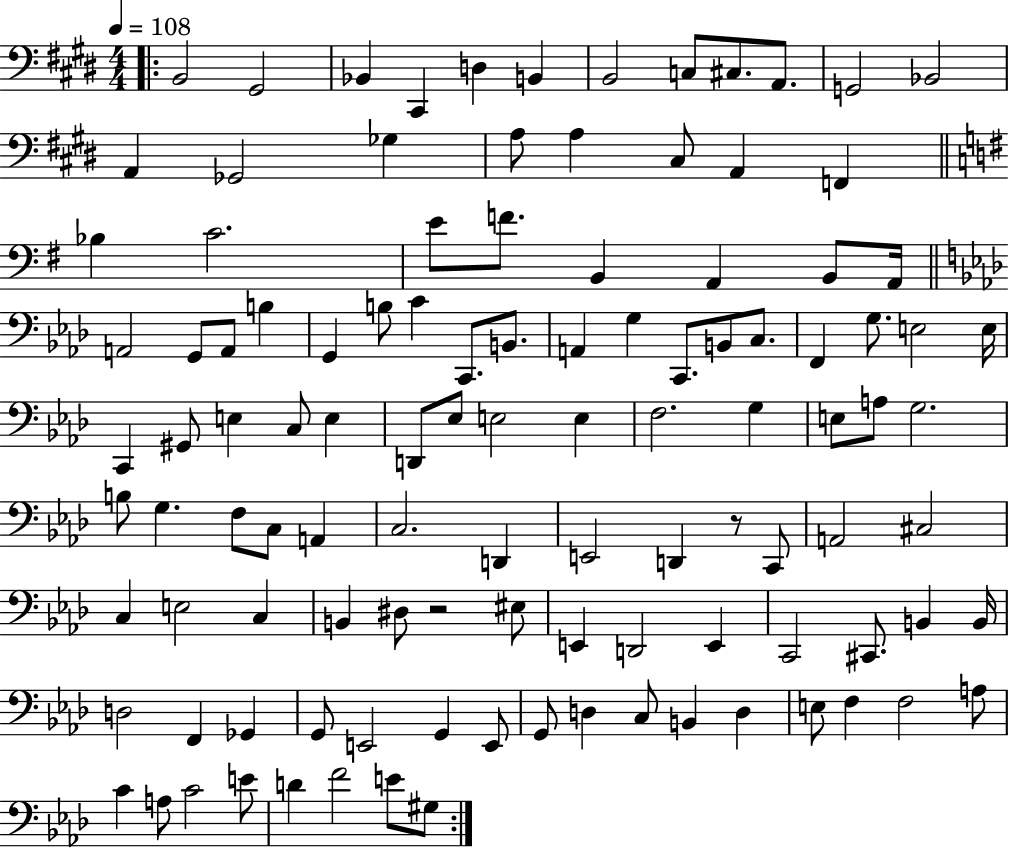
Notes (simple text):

B2/h G#2/h Bb2/q C#2/q D3/q B2/q B2/h C3/e C#3/e. A2/e. G2/h Bb2/h A2/q Gb2/h Gb3/q A3/e A3/q C#3/e A2/q F2/q Bb3/q C4/h. E4/e F4/e. B2/q A2/q B2/e A2/s A2/h G2/e A2/e B3/q G2/q B3/e C4/q C2/e. B2/e. A2/q G3/q C2/e. B2/e C3/e. F2/q G3/e. E3/h E3/s C2/q G#2/e E3/q C3/e E3/q D2/e Eb3/e E3/h E3/q F3/h. G3/q E3/e A3/e G3/h. B3/e G3/q. F3/e C3/e A2/q C3/h. D2/q E2/h D2/q R/e C2/e A2/h C#3/h C3/q E3/h C3/q B2/q D#3/e R/h E#3/e E2/q D2/h E2/q C2/h C#2/e. B2/q B2/s D3/h F2/q Gb2/q G2/e E2/h G2/q E2/e G2/e D3/q C3/e B2/q D3/q E3/e F3/q F3/h A3/e C4/q A3/e C4/h E4/e D4/q F4/h E4/e G#3/e